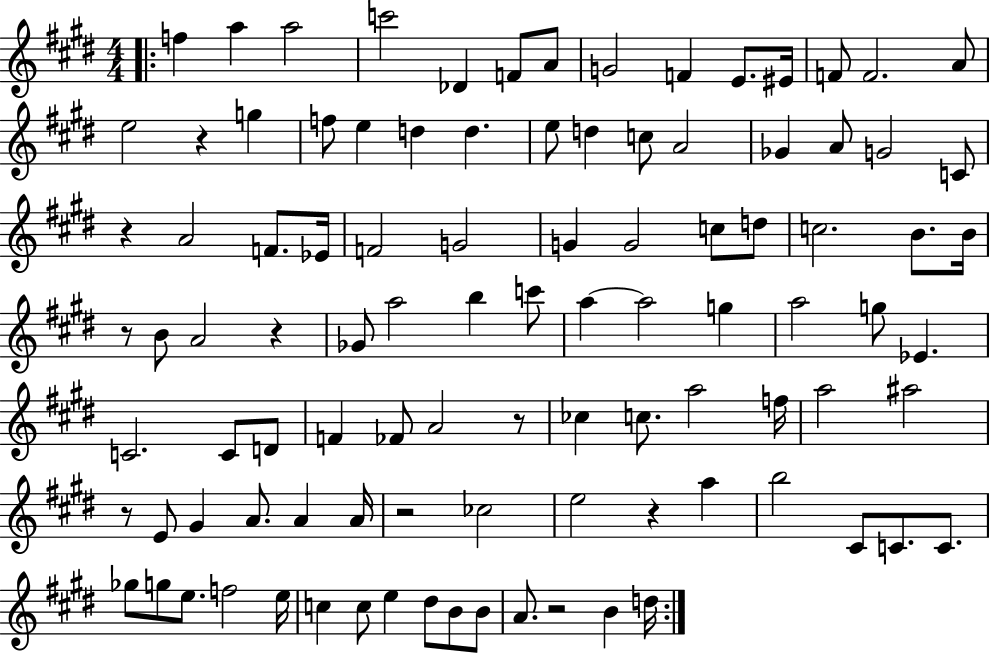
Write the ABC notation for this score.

X:1
T:
M:4/4
L:1/8
K:E
|: =f2 a2 a4 | =c'4 _D2 =F A | =G4 =F2 E3/2 ^E/2 | =F =F6 A |
e4 z2 =g2 | =f e2 =d2 =d3 | e =d2 =c A4 | _G2 A =G4 =C |
z2 A4 =F3/2 _E/2 | =F4 =G4 | =G2 =G4 =c =d | =c6 B3/2 B/2 |
z B A4 z2 | _G a4 b2 =c' | a2- a4 =g2 | a4 =g _E3 |
=C6 =C =D | =F2 _F A4 z | _c2 =c3/2 a4 =f/2 | a4 ^a4 |
z E G2 A3/2 A2 A/2 | z4 _c4 | e4 z2 a2 | b4 C =C3/2 =C3/2 |
_g =g e3/2 =f4 e/2 | =c2 =c e2 d B B | A3/2 z4 B2 =d/2 :|